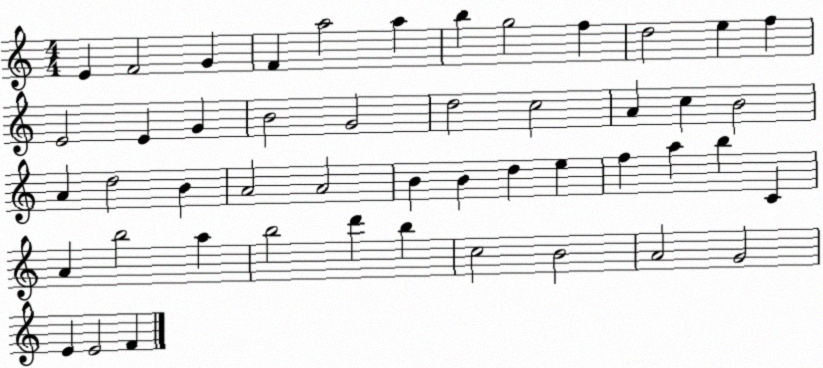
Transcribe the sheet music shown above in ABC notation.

X:1
T:
M:4/4
L:1/8
K:C
E2 F4 G2 | F2 a4 a2 | b2 g4 f2 | d4 e2 f2 |
E4 E2 G2 | B4 G4 | d4 c4 | A2 c2 B4 |
A2 d4 B2 | A4 A4 | B2 B2 d2 e2 | f2 a2 b2 C2 |
A2 b4 a2 | b4 d'2 b2 | c4 B4 | A4 G4 |
E2 E4 F2 |]